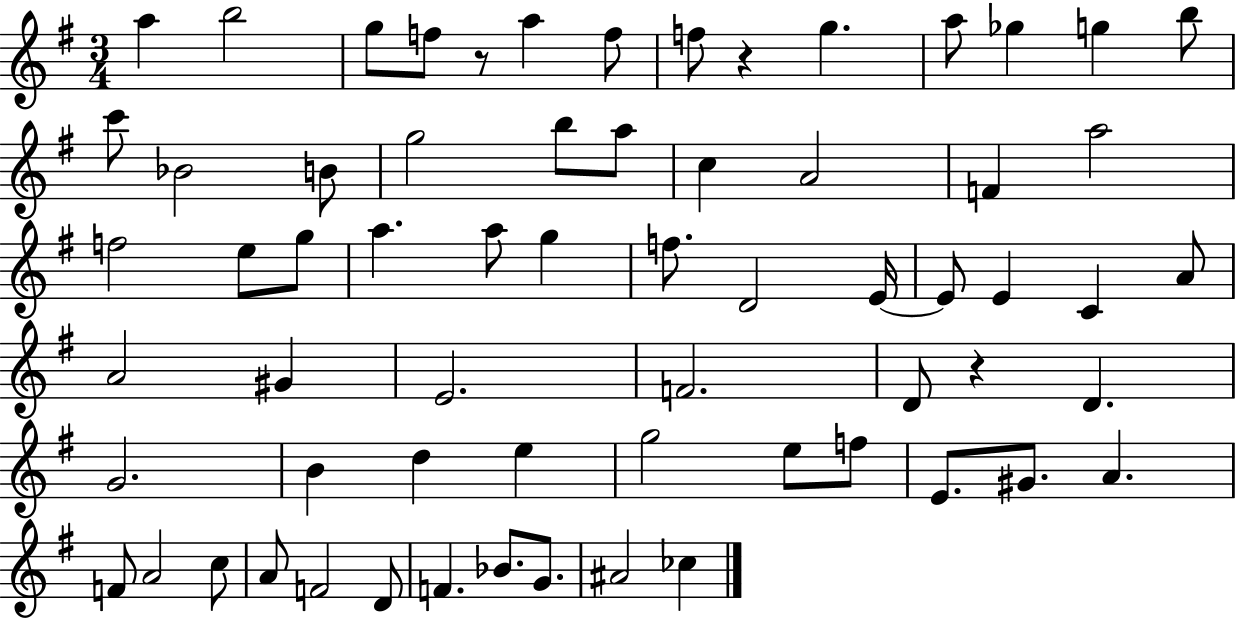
{
  \clef treble
  \numericTimeSignature
  \time 3/4
  \key g \major
  a''4 b''2 | g''8 f''8 r8 a''4 f''8 | f''8 r4 g''4. | a''8 ges''4 g''4 b''8 | \break c'''8 bes'2 b'8 | g''2 b''8 a''8 | c''4 a'2 | f'4 a''2 | \break f''2 e''8 g''8 | a''4. a''8 g''4 | f''8. d'2 e'16~ | e'8 e'4 c'4 a'8 | \break a'2 gis'4 | e'2. | f'2. | d'8 r4 d'4. | \break g'2. | b'4 d''4 e''4 | g''2 e''8 f''8 | e'8. gis'8. a'4. | \break f'8 a'2 c''8 | a'8 f'2 d'8 | f'4. bes'8. g'8. | ais'2 ces''4 | \break \bar "|."
}